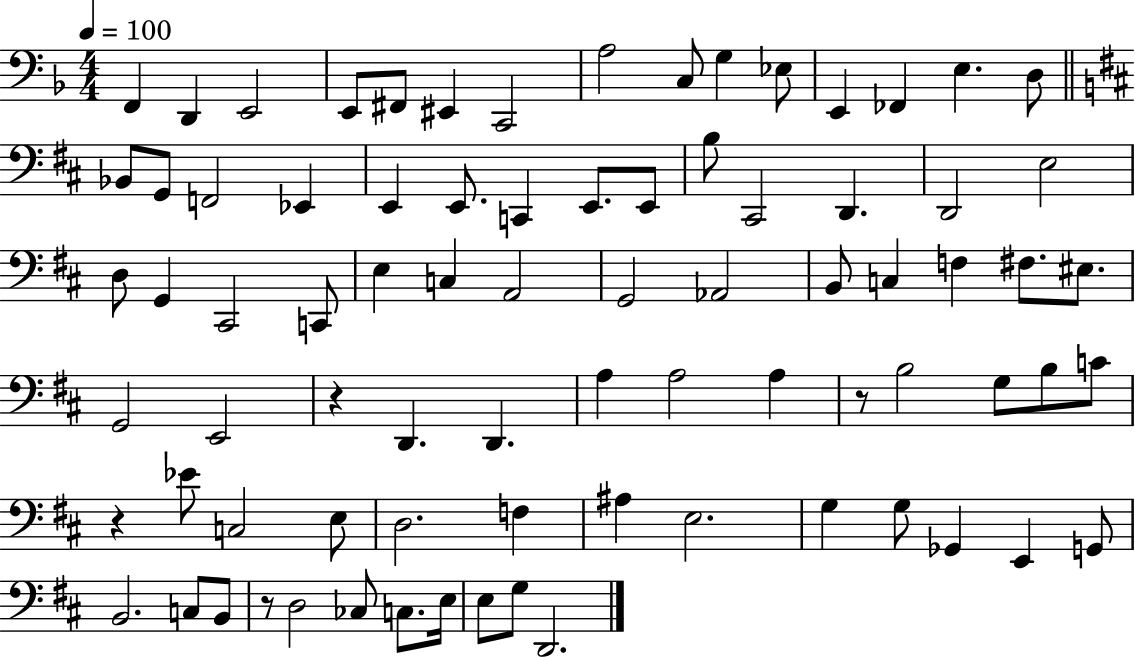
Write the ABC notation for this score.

X:1
T:
M:4/4
L:1/8
Q:1/4=100
K:F clef=bass
F,,2 D,,2 E,,4 | E,, ^F,, ^E,,2 C,,4 | A,4 C, G,2 _E, | E,,2 _F,,2 E,3 D, ||
K:D clef=bass
_B,, G,, =F,,4 _E,,2 | E,,2 E,,3/2 =C,,2 E,,3/2 E,, | B, C,,4 D,,3 | D,,4 E,4 |
D, G,,2 C,,4 =C,, | E,2 =C,2 A,,4 | G,,4 _A,,4 | B,, =C,2 =F,2 ^F,3/2 ^E,3/2 |
G,,4 E,,4 | z2 D,,3 D,,3 | A,2 A,4 A,2 | z B,4 G, B, =C |
z2 _E =C,4 =E, | D,6 =F,2 | ^A,2 E,6 | G,2 G, _G,,2 E,,2 =G,, |
B,,6 =C, B,, | z D,4 _C, =C,3/2 E,/2 | E, G, D,,6 |]